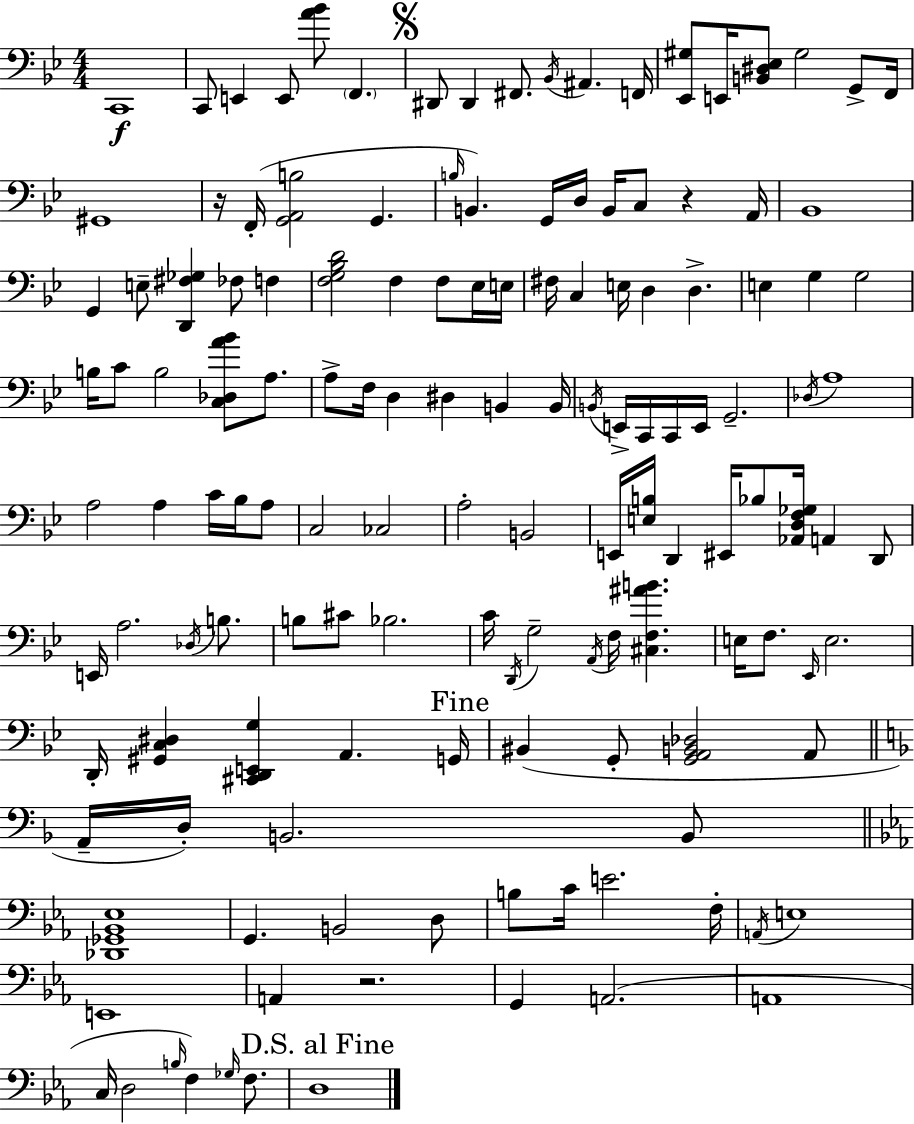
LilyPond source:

{
  \clef bass
  \numericTimeSignature
  \time 4/4
  \key g \minor
  c,1\f | c,8 e,4 e,8 <a' bes'>8 \parenthesize f,4. | \mark \markup { \musicglyph "scripts.segno" } dis,8 dis,4 fis,8. \acciaccatura { bes,16 } ais,4. f,16 | <ees, gis>8 e,16 <b, dis ees>8 gis2 g,8-> f,16 | \break gis,1 | r16 f,16-.( <g, a, b>2 g,4. | \grace { b16 } b,4.) g,16 d16 b,16 c8 r4 a,16 | bes,1 | \break g,4 e8-- <d, fis ges>4 fes8 f4 | <f g bes d'>2 f4 f8 ees16 e16 | fis16 c4 e16 d4 d4.-> | e4 g4 g2 | \break b16 c'8 b2 <c des a' bes'>8 a8. | a8-> f16 d4 dis4 b,4 b,16 | \acciaccatura { b,16 } e,16-> c,16 c,16 e,16 g,2.-- | \acciaccatura { des16 } a1 | \break a2 a4 c'16 bes16 a8 | c2 ces2 | a2-. b,2 | e,16 <e b>16 d,4 eis,16 bes8 <aes, d f ges>16 a,4 d,8 | \break e,16 a2. \acciaccatura { des16 } b8. | b8 cis'8 bes2. | c'16 \acciaccatura { d,16 } g2-- \acciaccatura { a,16 } f16 <cis f ais' b'>4. | e16 f8. \grace { ees,16 } e2. | \break d,16-. <gis, c dis>4 <cis, d, e, g>4 a,4. g,16 | \once \override Score.RehearsalMark.break-visibility = #begin-of-line-invisible \once \override Score.RehearsalMark.self-alignment-X = #RIGHT \mark "Fine" bis,4( g,8-. <g, a, b, des>2 a,8 | \bar "||" \break \key f \major a,16-- d16-.) b,2. b,8 | \bar "||" \break \key ees \major <des, ges, bes, ees>1 | g,4. b,2 d8 | b8 c'16 e'2. f16-. | \acciaccatura { a,16 } e1 | \break e,1 | a,4 r2. | g,4 a,2.( | a,1 | \break c16 d2 \grace { b16 } f4) \grace { ges16 } f8. | d1 | \once \override Score.RehearsalMark.break-visibility = #begin-of-line-invisible \once \override Score.RehearsalMark.self-alignment-X = #RIGHT \mark "D.S. al Fine" \bar "|."
}